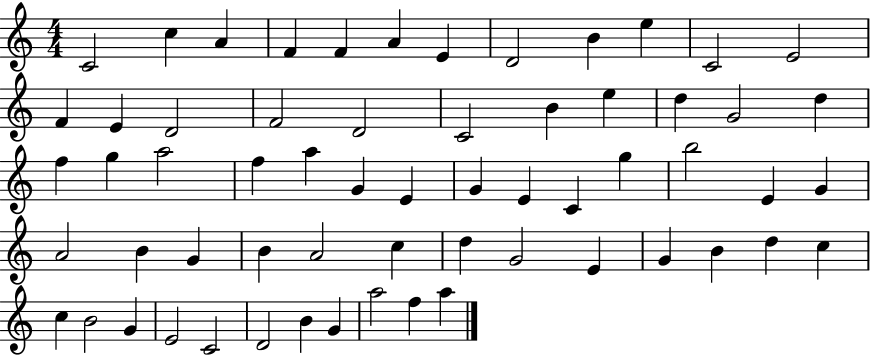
C4/h C5/q A4/q F4/q F4/q A4/q E4/q D4/h B4/q E5/q C4/h E4/h F4/q E4/q D4/h F4/h D4/h C4/h B4/q E5/q D5/q G4/h D5/q F5/q G5/q A5/h F5/q A5/q G4/q E4/q G4/q E4/q C4/q G5/q B5/h E4/q G4/q A4/h B4/q G4/q B4/q A4/h C5/q D5/q G4/h E4/q G4/q B4/q D5/q C5/q C5/q B4/h G4/q E4/h C4/h D4/h B4/q G4/q A5/h F5/q A5/q